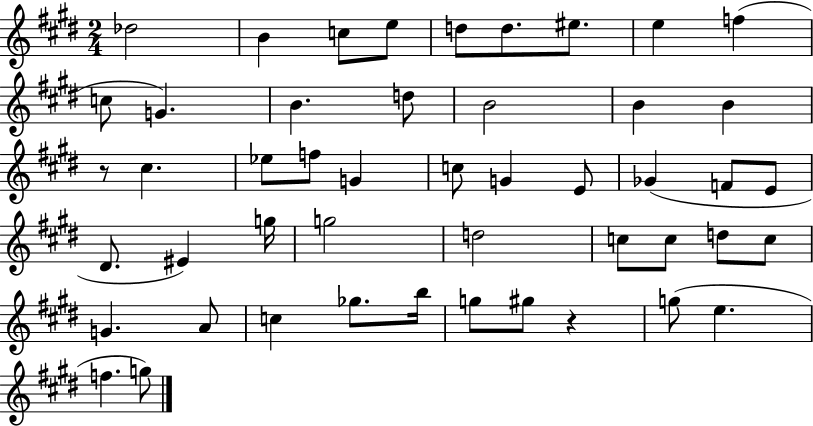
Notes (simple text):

Db5/h B4/q C5/e E5/e D5/e D5/e. E#5/e. E5/q F5/q C5/e G4/q. B4/q. D5/e B4/h B4/q B4/q R/e C#5/q. Eb5/e F5/e G4/q C5/e G4/q E4/e Gb4/q F4/e E4/e D#4/e. E#4/q G5/s G5/h D5/h C5/e C5/e D5/e C5/e G4/q. A4/e C5/q Gb5/e. B5/s G5/e G#5/e R/q G5/e E5/q. F5/q. G5/e